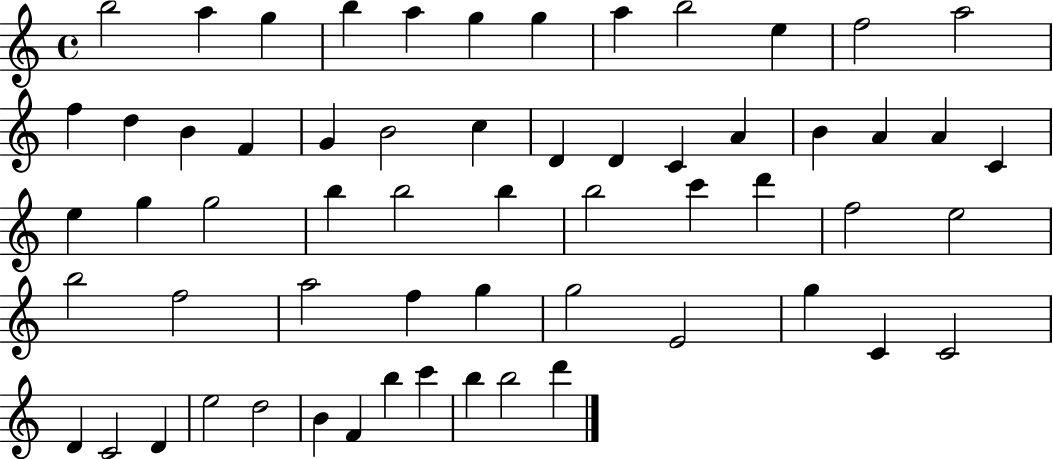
X:1
T:
M:C
L:1/8
K:C
b4 a2 g2 | b2 a2 g2 g2 | a2 b4 e2 | f4 a4 |
f2 d2 B2 F2 | G2 B4 c2 | D2 D2 C2 A2 | B2 A2 A2 C2 |
e2 g2 g4 | b2 b4 b2 | b4 c'2 d'2 | f4 e4 |
b4 f4 | a4 f2 g2 | g4 E4 | g2 C2 C4 |
D2 C4 D2 | e4 d4 | B2 F2 b2 c'2 | b2 b4 d'2 |]